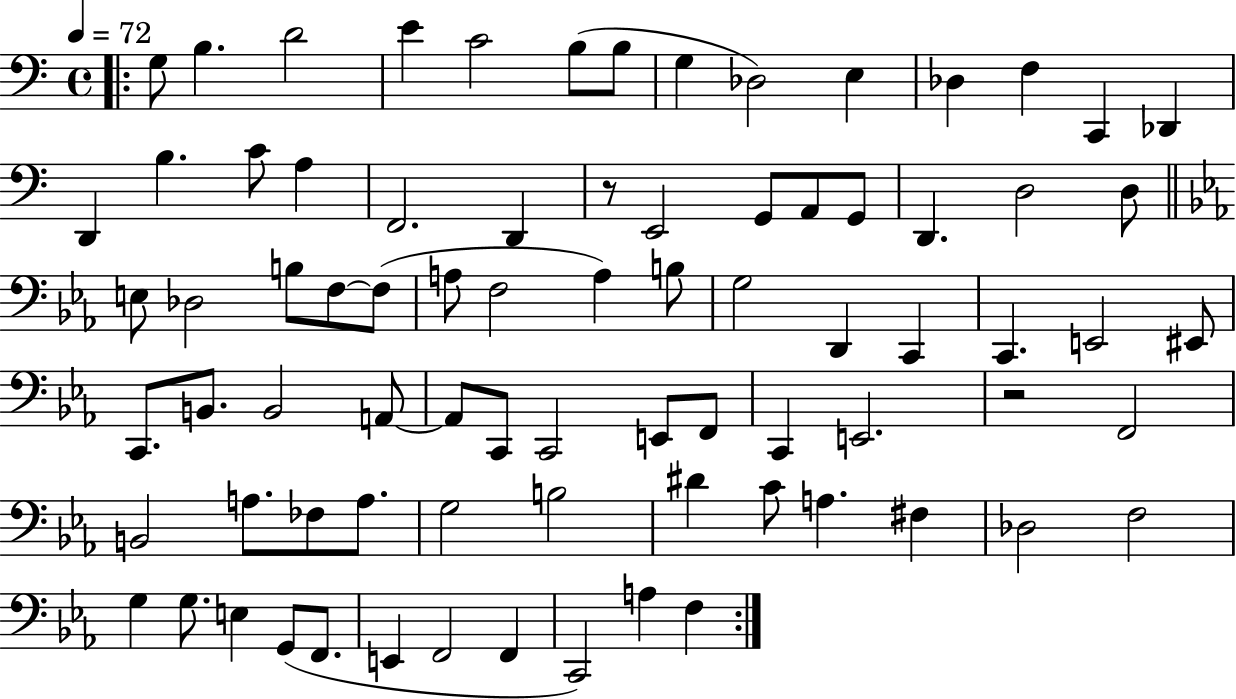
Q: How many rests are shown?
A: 2